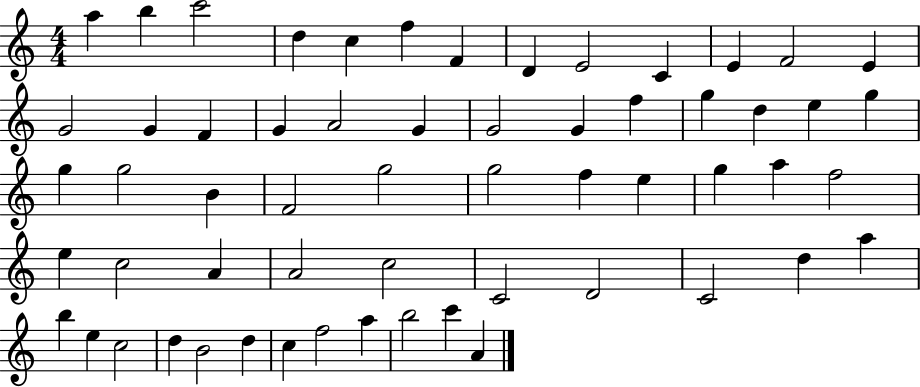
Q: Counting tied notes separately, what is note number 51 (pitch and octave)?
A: D5